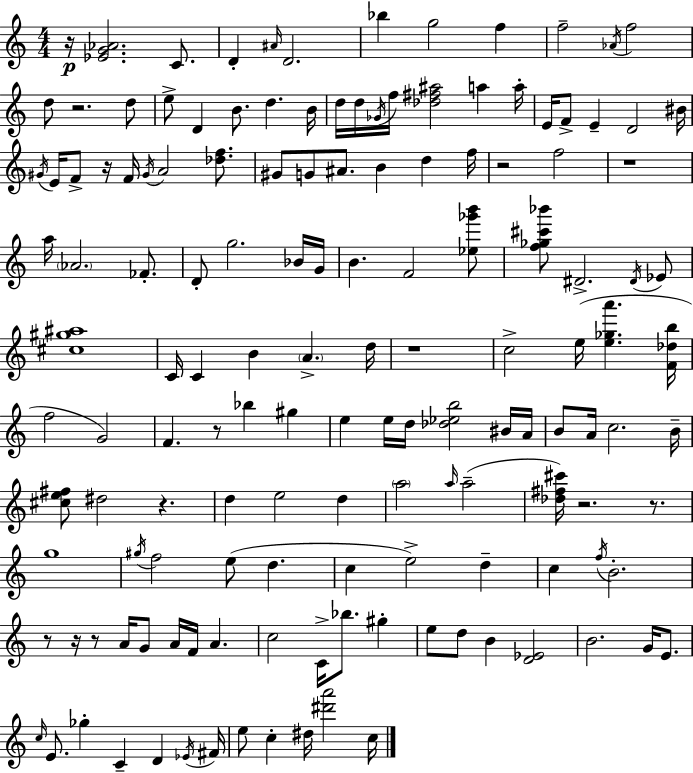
{
  \clef treble
  \numericTimeSignature
  \time 4/4
  \key c \major
  r16\p <ees' g' aes'>2. c'8. | d'4-. \grace { ais'16 } d'2. | bes''4 g''2 f''4 | f''2-- \acciaccatura { aes'16 } f''2 | \break d''8 r2. d''8 | e''8-> d'4 b'8. d''4. b'16 | d''16 d''16 \acciaccatura { ges'16 } f''16 <des'' fis'' ais''>2 a''4 a''16-. | e'16 f'8-> e'4-- d'2 bis'16 | \break \acciaccatura { gis'16 } e'16 f'8-> r16 f'16 \acciaccatura { gis'16 } a'2 <des'' f''>8. | gis'8 g'8 ais'8. b'4 d''4 f''16 | r2 f''2 | r1 | \break a''16 \parenthesize aes'2. fes'8.-. | d'8-. g''2. bes'16 g'16 | b'4. f'2 <ees'' ges''' b'''>8 | <f'' ges'' cis''' bes'''>8 dis'2.-> \acciaccatura { dis'16 } ees'8 | \break <cis'' gis'' ais''>1 | c'16 c'4 b'4 \parenthesize a'4.-> d''16 | r1 | c''2-> e''16( <e'' ges'' a'''>4. <f' des'' b''>16 | \break f''2 g'2) | f'4. r8 bes''4 gis''4 | e''4 e''16 d''16 <des'' ees'' b''>2 bis'16 a'16 | b'8 a'16 c''2. b'16-- | \break <cis'' e'' fis''>8 dis''2 r4. | d''4 e''2 d''4 | \parenthesize a''2 \grace { a''16 }( a''2-- | <des'' fis'' cis'''>16) r2. r8. | \break g''1 | \acciaccatura { gis''16 } f''2 e''8( d''4. | c''4 e''2->) d''4-- | c''4 \acciaccatura { f''16 } b'2.-. | \break r8 r16 r8 a'16 g'8 a'16 f'16 a'4. | c''2 c'16-> bes''8. gis''4-. | e''8 d''8 b'4 <d' ees'>2 | b'2. g'16 e'8. | \break \grace { c''16 } e'8. ges''4-. c'4-- d'4 \acciaccatura { ees'16 } fis'16 | e''8 c''4-. dis''16 <dis''' a'''>2 c''16 | \bar "|."
}